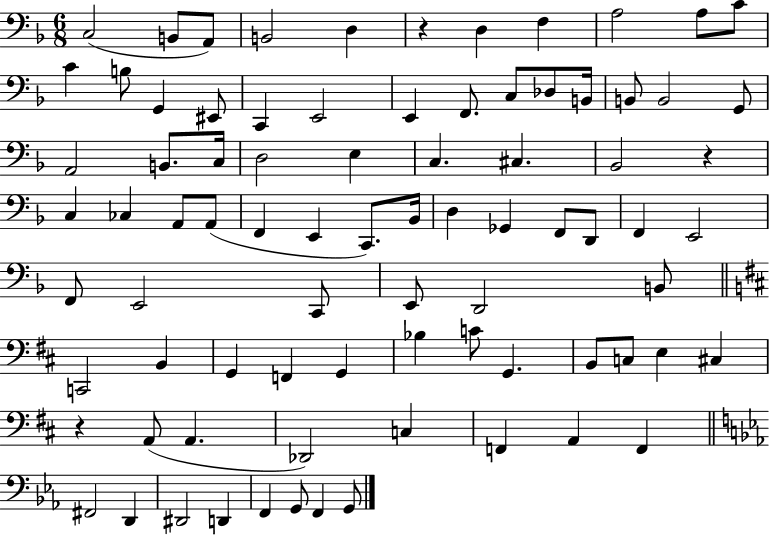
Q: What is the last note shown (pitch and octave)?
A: G2